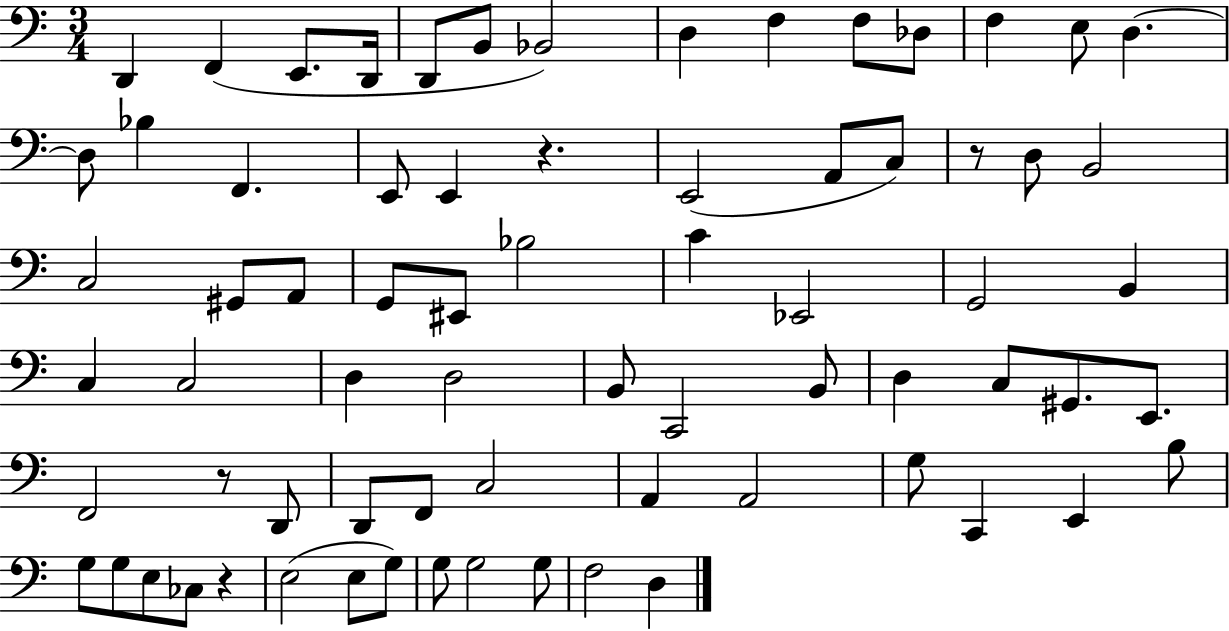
D2/q F2/q E2/e. D2/s D2/e B2/e Bb2/h D3/q F3/q F3/e Db3/e F3/q E3/e D3/q. D3/e Bb3/q F2/q. E2/e E2/q R/q. E2/h A2/e C3/e R/e D3/e B2/h C3/h G#2/e A2/e G2/e E#2/e Bb3/h C4/q Eb2/h G2/h B2/q C3/q C3/h D3/q D3/h B2/e C2/h B2/e D3/q C3/e G#2/e. E2/e. F2/h R/e D2/e D2/e F2/e C3/h A2/q A2/h G3/e C2/q E2/q B3/e G3/e G3/e E3/e Cb3/e R/q E3/h E3/e G3/e G3/e G3/h G3/e F3/h D3/q